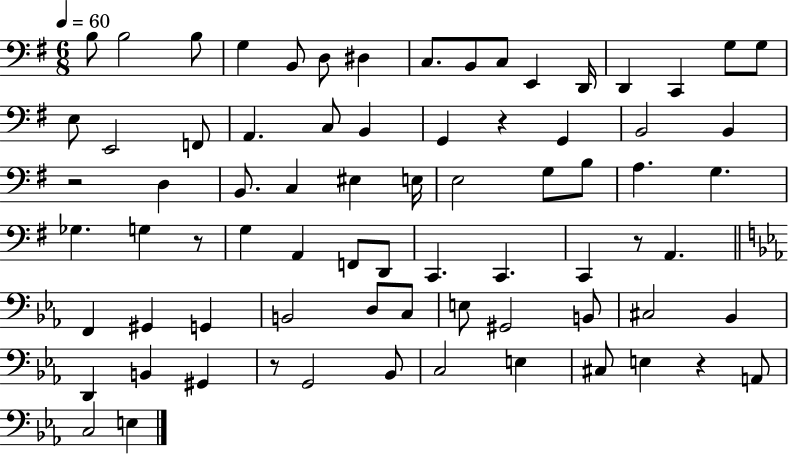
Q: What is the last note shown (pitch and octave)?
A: E3